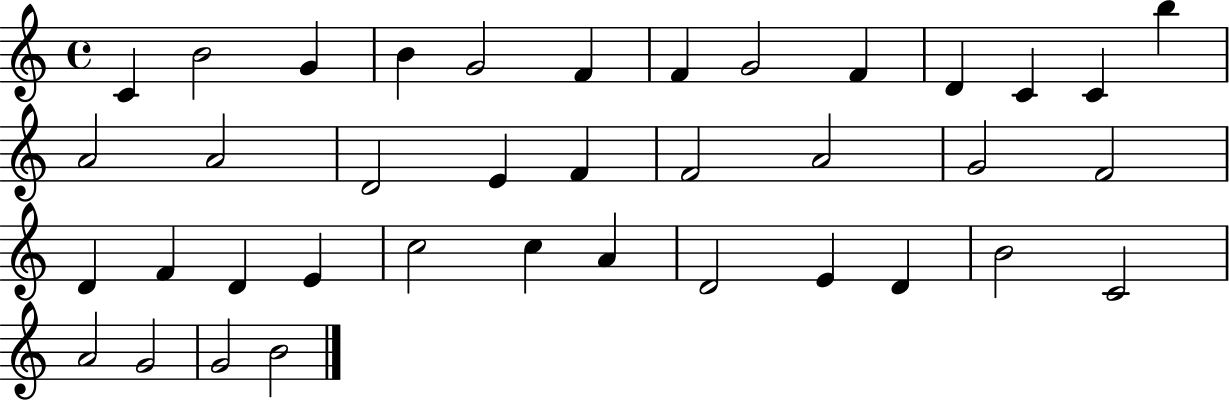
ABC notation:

X:1
T:
M:C
L:1/8
K:C
C2 B4 G2 | B2 G4 F2 | F2 G4 F2 | D2 C2 C2 b2 |
A4 A4 | D4 E2 F2 | F4 A4 | G4 F4 |
D2 F2 D2 E2 | c4 c2 A2 | D4 E2 D2 | B4 C4 |
A4 G4 | G4 B4 |]